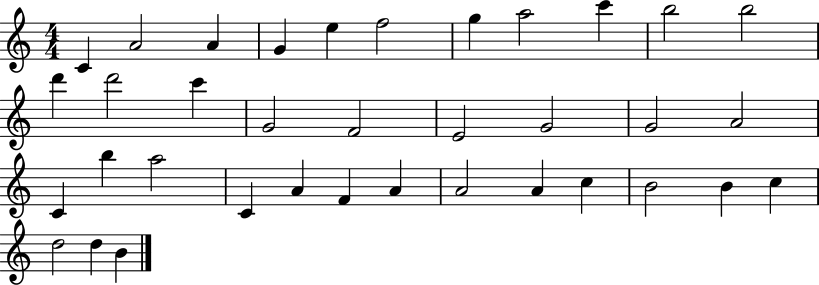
{
  \clef treble
  \numericTimeSignature
  \time 4/4
  \key c \major
  c'4 a'2 a'4 | g'4 e''4 f''2 | g''4 a''2 c'''4 | b''2 b''2 | \break d'''4 d'''2 c'''4 | g'2 f'2 | e'2 g'2 | g'2 a'2 | \break c'4 b''4 a''2 | c'4 a'4 f'4 a'4 | a'2 a'4 c''4 | b'2 b'4 c''4 | \break d''2 d''4 b'4 | \bar "|."
}